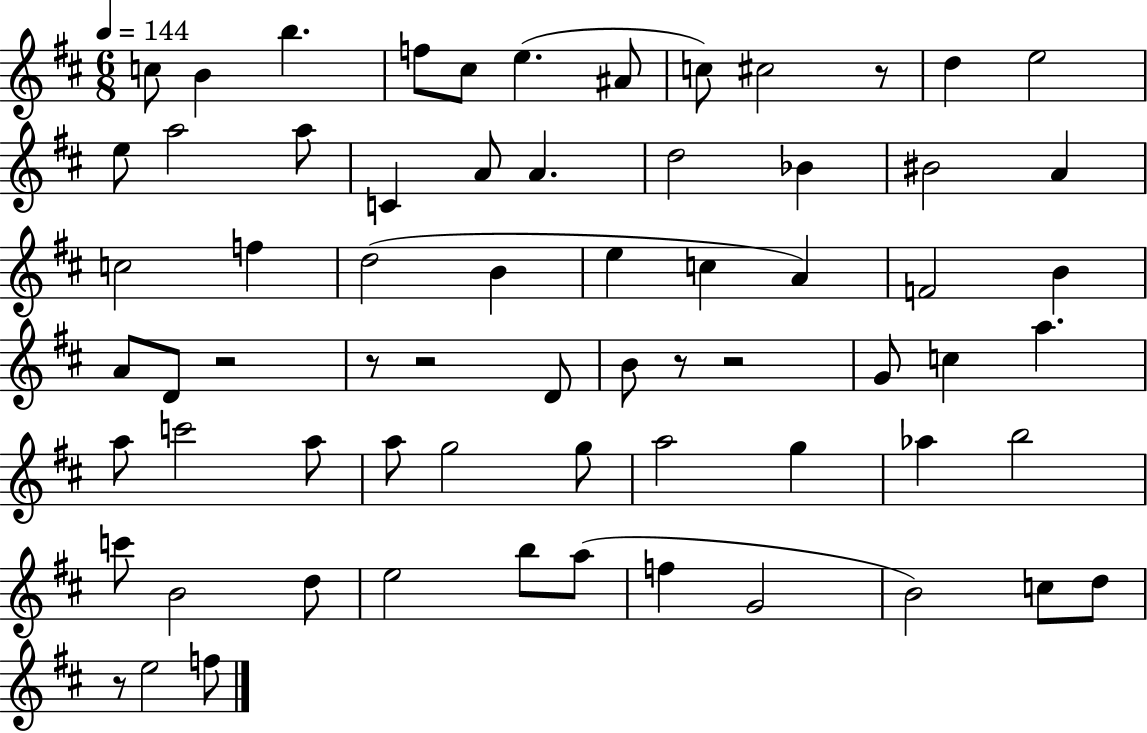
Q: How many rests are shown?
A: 7